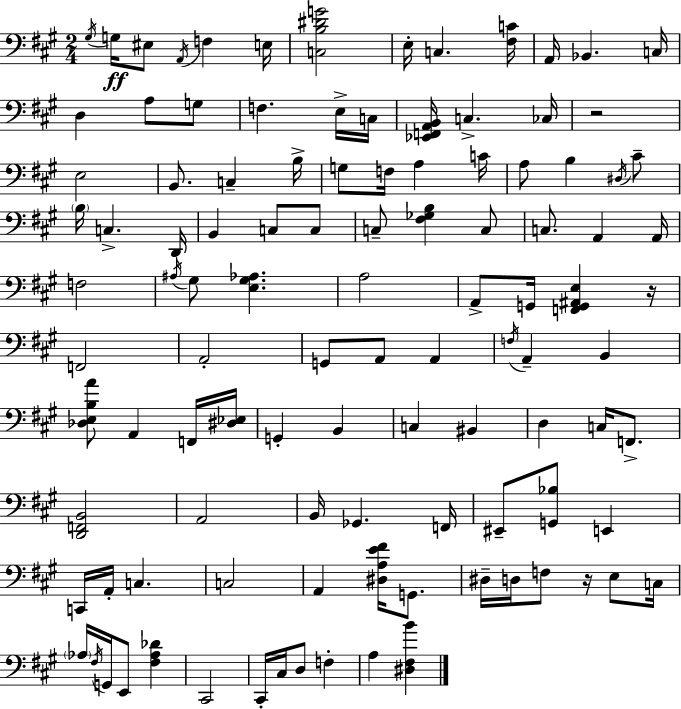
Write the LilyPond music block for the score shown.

{
  \clef bass
  \numericTimeSignature
  \time 2/4
  \key a \major
  \acciaccatura { gis16 }\ff g16 eis8 \acciaccatura { a,16 } f4 e16 | <c b dis' g'>2 | e16-. c4. <fis c'>16 | a,16 bes,4. c16 | \break d4 a8 g8 | f4. e16-> c16 | <ees, f, a, b,>16 c4.-> ces16 | r2 | \break e2 | b,8. c4-- b16-> | g8 f16 a4 c'16 | a8 b4 \acciaccatura { dis16 } cis'8-- | \break \parenthesize b16 c4.-> d,16 | b,4 c8 c8 | c8-- <fis ges b>4 c8 | c8. a,4 a,16 | \break f2 | \acciaccatura { ais16 } gis8 <e gis aes>4. | a2 | a,8-> g,16 <f, g, ais, e>4 r16 | \break f,2 | a,2-. | g,8 a,8 a,4 | \acciaccatura { f16 } a,4-- b,4 | \break <des e b a'>8 a,4 f,16 <dis ees>16 | g,4-. b,4 | c4 bis,4 | d4 c16 f,8.-> | \break <d, f, b,>2 | a,2 | b,16 ges,4. f,16 | eis,8-- <g, bes>8 e,4 | \break c,16 a,16-. c4. | c2 | a,4 <dis a e' fis'>16 g,8. | dis16-- d16 f8 r16 e8 c16 | \break \parenthesize aes16 \acciaccatura { fis16 } g,16 e,8 <fis aes des'>4 | cis,2 | cis,16-. cis16 d8 f4-. | a4 <dis fis b'>4 | \break \bar "|."
}